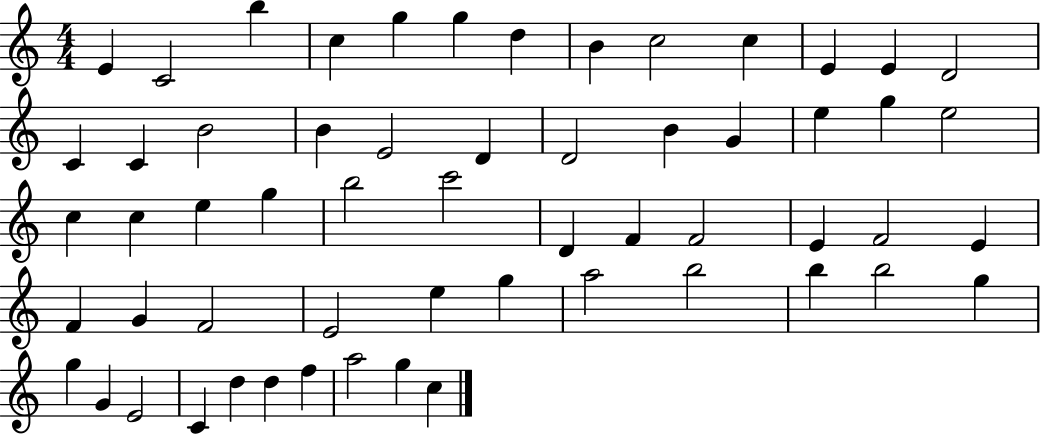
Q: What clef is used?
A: treble